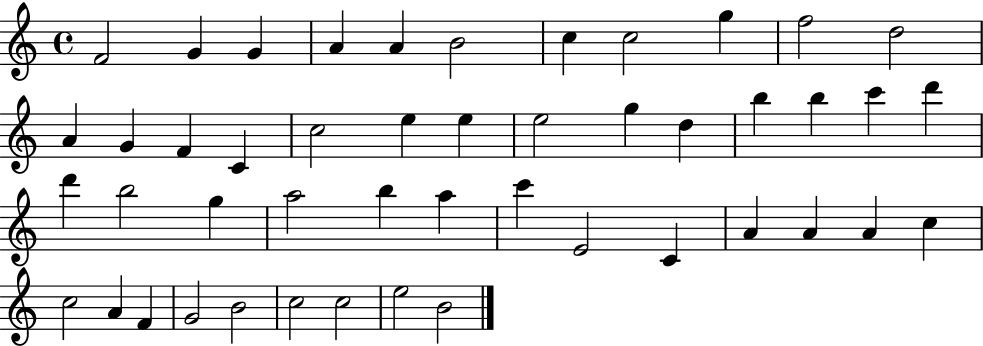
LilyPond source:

{
  \clef treble
  \time 4/4
  \defaultTimeSignature
  \key c \major
  f'2 g'4 g'4 | a'4 a'4 b'2 | c''4 c''2 g''4 | f''2 d''2 | \break a'4 g'4 f'4 c'4 | c''2 e''4 e''4 | e''2 g''4 d''4 | b''4 b''4 c'''4 d'''4 | \break d'''4 b''2 g''4 | a''2 b''4 a''4 | c'''4 e'2 c'4 | a'4 a'4 a'4 c''4 | \break c''2 a'4 f'4 | g'2 b'2 | c''2 c''2 | e''2 b'2 | \break \bar "|."
}